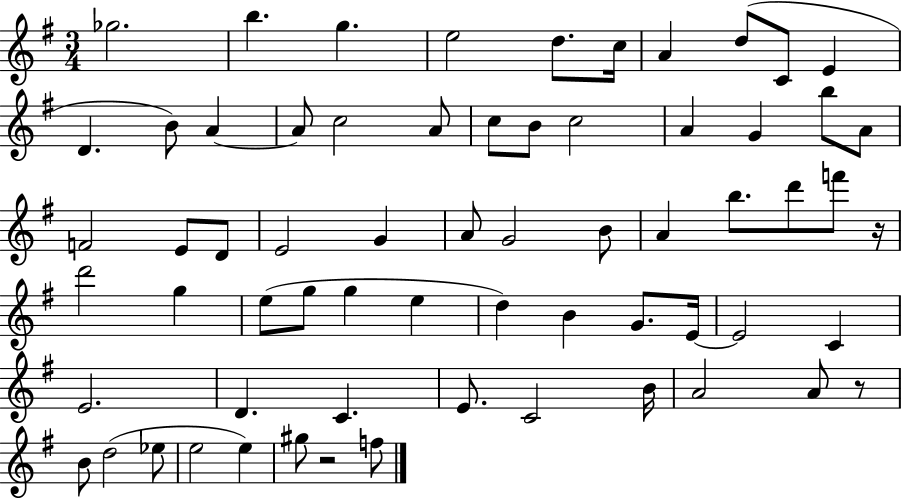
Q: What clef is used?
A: treble